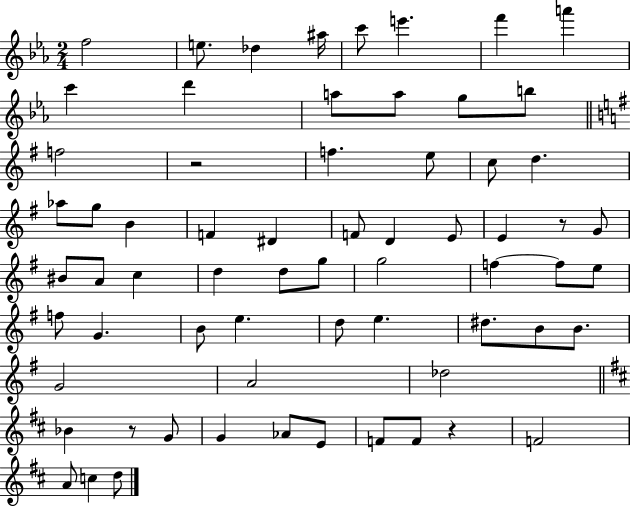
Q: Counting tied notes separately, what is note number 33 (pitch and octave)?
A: D5